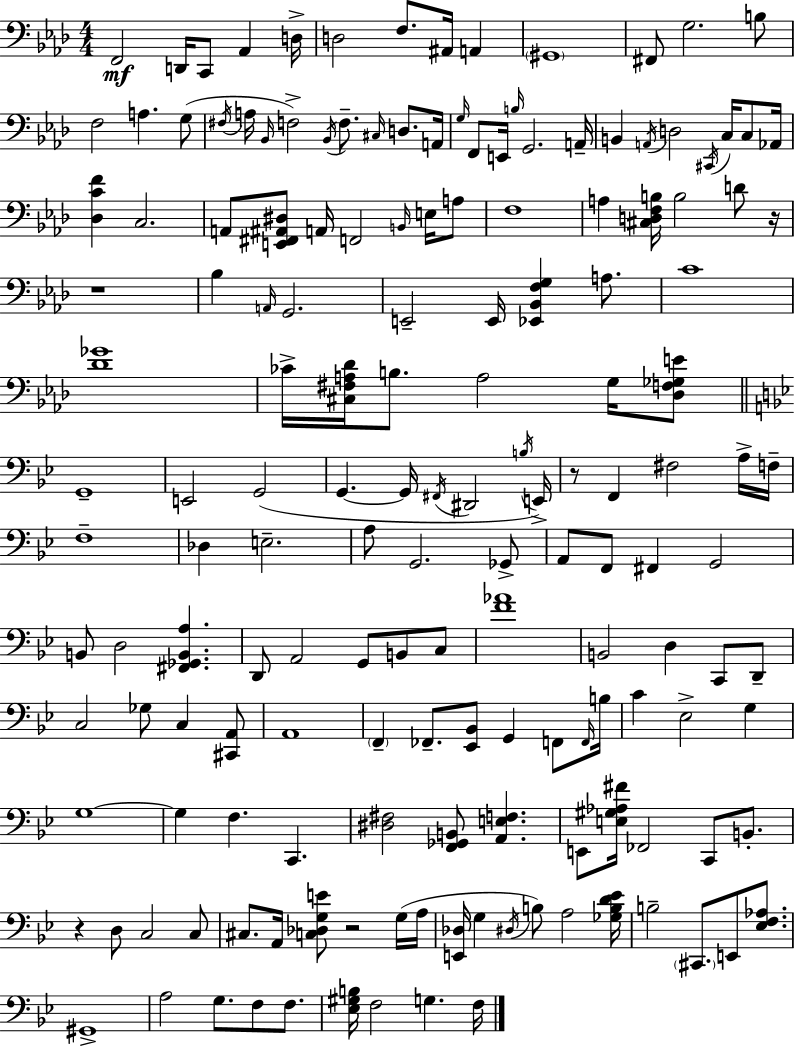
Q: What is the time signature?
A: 4/4